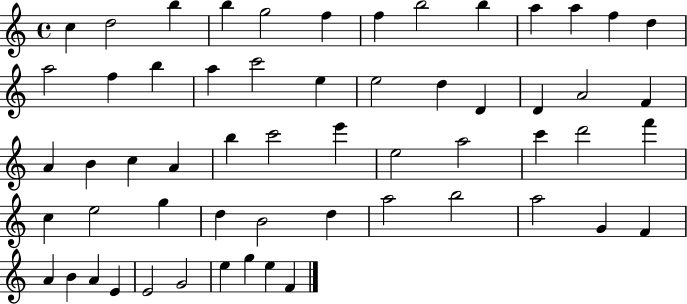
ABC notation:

X:1
T:
M:C
L:1/8
K:C
c2 d4 b2 | b2 g4 f2 | f2 b4 b2 | a2 a2 f2 d2 |
a4 f2 b2 | a2 c'4 e2 | e4 d2 D2 | D2 A4 F2 |
A2 B2 c2 A2 | b2 c'4 e'2 | e4 a4 | c'2 d'4 f'2 |
c2 e4 g2 | d2 B4 d2 | a4 b4 | a4 G2 F2 |
A2 B2 A2 E2 | E4 G4 | e2 g2 e2 F2 |]